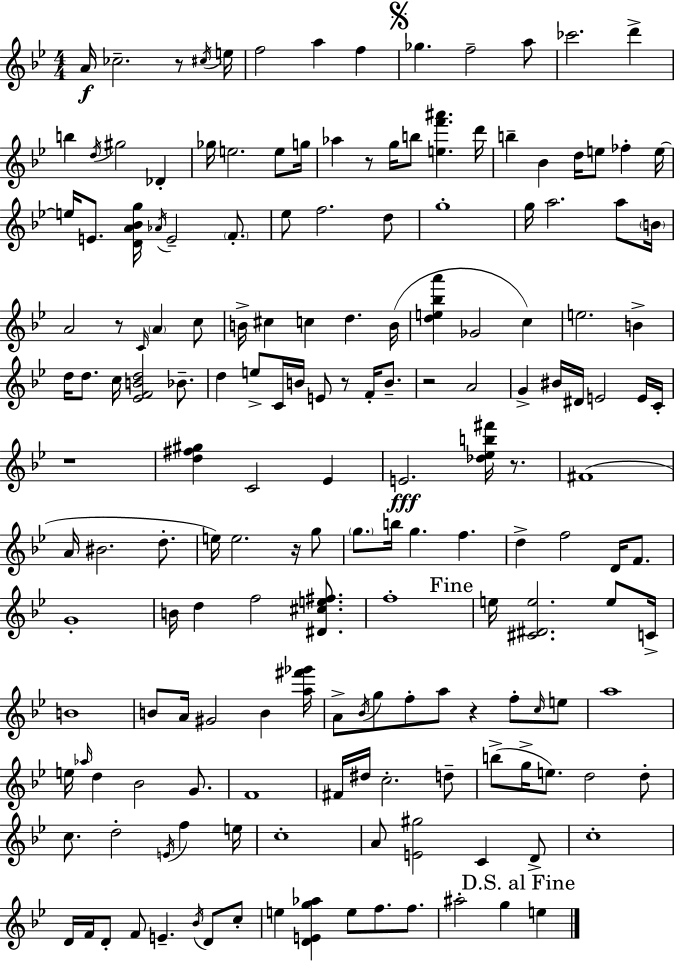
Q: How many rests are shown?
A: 9